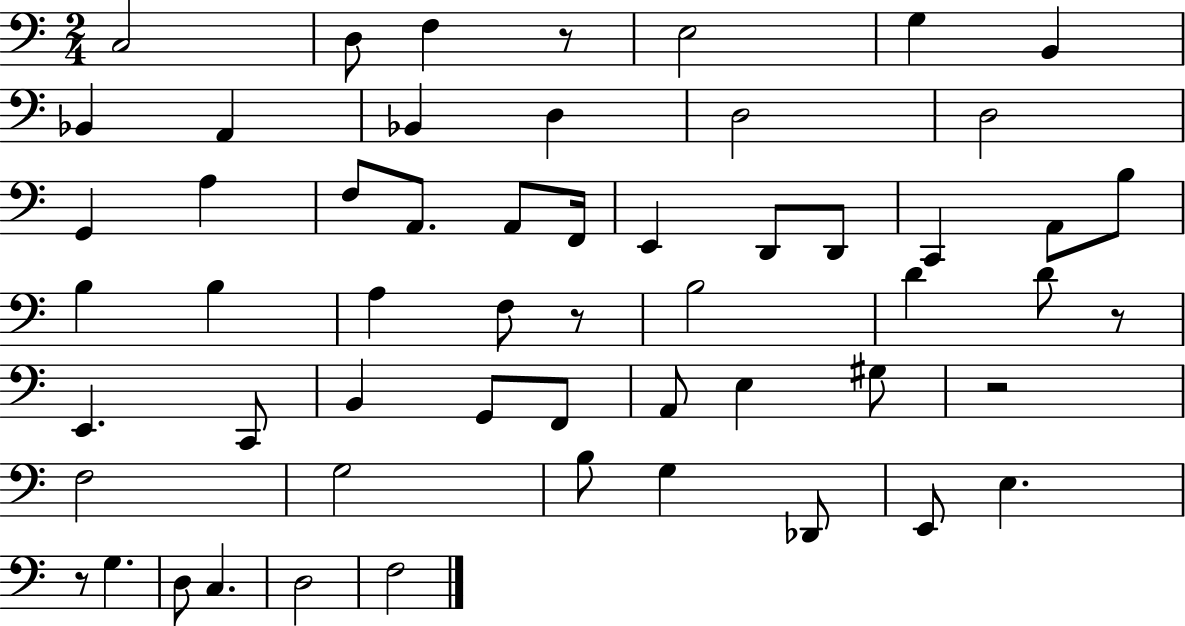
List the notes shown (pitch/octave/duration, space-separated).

C3/h D3/e F3/q R/e E3/h G3/q B2/q Bb2/q A2/q Bb2/q D3/q D3/h D3/h G2/q A3/q F3/e A2/e. A2/e F2/s E2/q D2/e D2/e C2/q A2/e B3/e B3/q B3/q A3/q F3/e R/e B3/h D4/q D4/e R/e E2/q. C2/e B2/q G2/e F2/e A2/e E3/q G#3/e R/h F3/h G3/h B3/e G3/q Db2/e E2/e E3/q. R/e G3/q. D3/e C3/q. D3/h F3/h